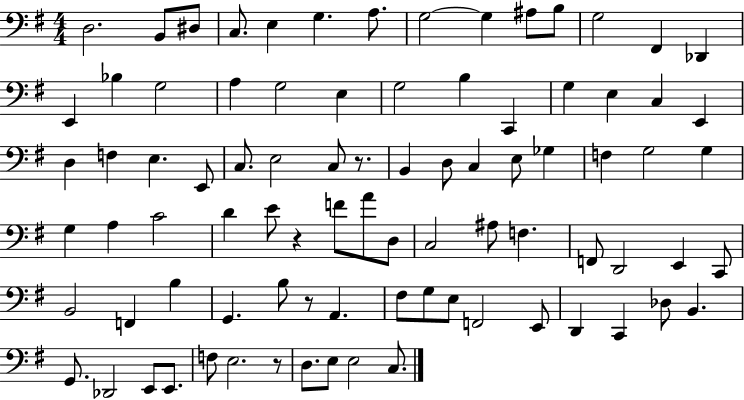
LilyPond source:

{
  \clef bass
  \numericTimeSignature
  \time 4/4
  \key g \major
  d2. b,8 dis8 | c8. e4 g4. a8. | g2~ g4 ais8 b8 | g2 fis,4 des,4 | \break e,4 bes4 g2 | a4 g2 e4 | g2 b4 c,4 | g4 e4 c4 e,4 | \break d4 f4 e4. e,8 | c8. e2 c8 r8. | b,4 d8 c4 e8 ges4 | f4 g2 g4 | \break g4 a4 c'2 | d'4 e'8 r4 f'8 a'8 d8 | c2 ais8 f4. | f,8 d,2 e,4 c,8 | \break b,2 f,4 b4 | g,4. b8 r8 a,4. | fis8 g8 e8 f,2 e,8 | d,4 c,4 des8 b,4. | \break g,8. des,2 e,8 e,8. | f8 e2. r8 | d8. e8 e2 c8. | \bar "|."
}